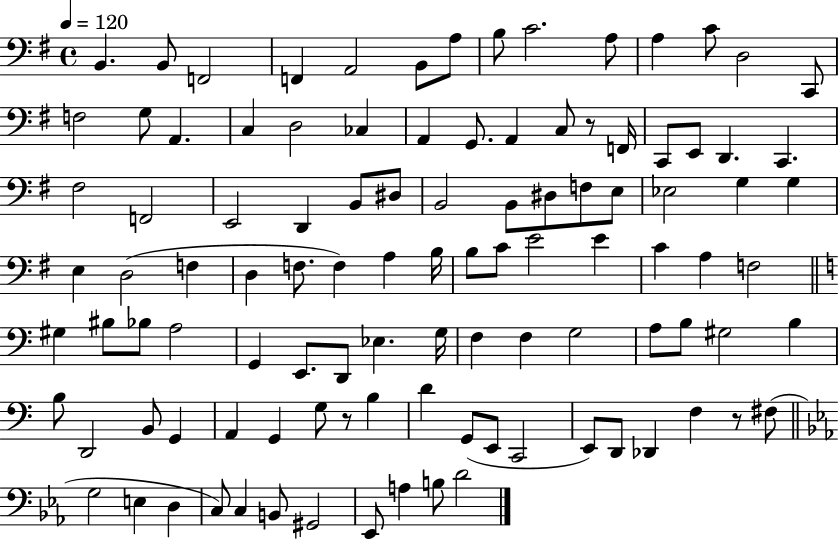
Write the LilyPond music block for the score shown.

{
  \clef bass
  \time 4/4
  \defaultTimeSignature
  \key g \major
  \tempo 4 = 120
  b,4. b,8 f,2 | f,4 a,2 b,8 a8 | b8 c'2. a8 | a4 c'8 d2 c,8 | \break f2 g8 a,4. | c4 d2 ces4 | a,4 g,8. a,4 c8 r8 f,16 | c,8 e,8 d,4. c,4. | \break fis2 f,2 | e,2 d,4 b,8 dis8 | b,2 b,8 dis8 f8 e8 | ees2 g4 g4 | \break e4 d2( f4 | d4 f8. f4) a4 b16 | b8 c'8 e'2 e'4 | c'4 a4 f2 | \break \bar "||" \break \key a \minor gis4 bis8 bes8 a2 | g,4 e,8. d,8 ees4. g16 | f4 f4 g2 | a8 b8 gis2 b4 | \break b8 d,2 b,8 g,4 | a,4 g,4 g8 r8 b4 | d'4 g,8( e,8 c,2 | e,8) d,8 des,4 f4 r8 fis8( | \break \bar "||" \break \key c \minor g2 e4 d4 | c8) c4 b,8 gis,2 | ees,8 a4 b8 d'2 | \bar "|."
}